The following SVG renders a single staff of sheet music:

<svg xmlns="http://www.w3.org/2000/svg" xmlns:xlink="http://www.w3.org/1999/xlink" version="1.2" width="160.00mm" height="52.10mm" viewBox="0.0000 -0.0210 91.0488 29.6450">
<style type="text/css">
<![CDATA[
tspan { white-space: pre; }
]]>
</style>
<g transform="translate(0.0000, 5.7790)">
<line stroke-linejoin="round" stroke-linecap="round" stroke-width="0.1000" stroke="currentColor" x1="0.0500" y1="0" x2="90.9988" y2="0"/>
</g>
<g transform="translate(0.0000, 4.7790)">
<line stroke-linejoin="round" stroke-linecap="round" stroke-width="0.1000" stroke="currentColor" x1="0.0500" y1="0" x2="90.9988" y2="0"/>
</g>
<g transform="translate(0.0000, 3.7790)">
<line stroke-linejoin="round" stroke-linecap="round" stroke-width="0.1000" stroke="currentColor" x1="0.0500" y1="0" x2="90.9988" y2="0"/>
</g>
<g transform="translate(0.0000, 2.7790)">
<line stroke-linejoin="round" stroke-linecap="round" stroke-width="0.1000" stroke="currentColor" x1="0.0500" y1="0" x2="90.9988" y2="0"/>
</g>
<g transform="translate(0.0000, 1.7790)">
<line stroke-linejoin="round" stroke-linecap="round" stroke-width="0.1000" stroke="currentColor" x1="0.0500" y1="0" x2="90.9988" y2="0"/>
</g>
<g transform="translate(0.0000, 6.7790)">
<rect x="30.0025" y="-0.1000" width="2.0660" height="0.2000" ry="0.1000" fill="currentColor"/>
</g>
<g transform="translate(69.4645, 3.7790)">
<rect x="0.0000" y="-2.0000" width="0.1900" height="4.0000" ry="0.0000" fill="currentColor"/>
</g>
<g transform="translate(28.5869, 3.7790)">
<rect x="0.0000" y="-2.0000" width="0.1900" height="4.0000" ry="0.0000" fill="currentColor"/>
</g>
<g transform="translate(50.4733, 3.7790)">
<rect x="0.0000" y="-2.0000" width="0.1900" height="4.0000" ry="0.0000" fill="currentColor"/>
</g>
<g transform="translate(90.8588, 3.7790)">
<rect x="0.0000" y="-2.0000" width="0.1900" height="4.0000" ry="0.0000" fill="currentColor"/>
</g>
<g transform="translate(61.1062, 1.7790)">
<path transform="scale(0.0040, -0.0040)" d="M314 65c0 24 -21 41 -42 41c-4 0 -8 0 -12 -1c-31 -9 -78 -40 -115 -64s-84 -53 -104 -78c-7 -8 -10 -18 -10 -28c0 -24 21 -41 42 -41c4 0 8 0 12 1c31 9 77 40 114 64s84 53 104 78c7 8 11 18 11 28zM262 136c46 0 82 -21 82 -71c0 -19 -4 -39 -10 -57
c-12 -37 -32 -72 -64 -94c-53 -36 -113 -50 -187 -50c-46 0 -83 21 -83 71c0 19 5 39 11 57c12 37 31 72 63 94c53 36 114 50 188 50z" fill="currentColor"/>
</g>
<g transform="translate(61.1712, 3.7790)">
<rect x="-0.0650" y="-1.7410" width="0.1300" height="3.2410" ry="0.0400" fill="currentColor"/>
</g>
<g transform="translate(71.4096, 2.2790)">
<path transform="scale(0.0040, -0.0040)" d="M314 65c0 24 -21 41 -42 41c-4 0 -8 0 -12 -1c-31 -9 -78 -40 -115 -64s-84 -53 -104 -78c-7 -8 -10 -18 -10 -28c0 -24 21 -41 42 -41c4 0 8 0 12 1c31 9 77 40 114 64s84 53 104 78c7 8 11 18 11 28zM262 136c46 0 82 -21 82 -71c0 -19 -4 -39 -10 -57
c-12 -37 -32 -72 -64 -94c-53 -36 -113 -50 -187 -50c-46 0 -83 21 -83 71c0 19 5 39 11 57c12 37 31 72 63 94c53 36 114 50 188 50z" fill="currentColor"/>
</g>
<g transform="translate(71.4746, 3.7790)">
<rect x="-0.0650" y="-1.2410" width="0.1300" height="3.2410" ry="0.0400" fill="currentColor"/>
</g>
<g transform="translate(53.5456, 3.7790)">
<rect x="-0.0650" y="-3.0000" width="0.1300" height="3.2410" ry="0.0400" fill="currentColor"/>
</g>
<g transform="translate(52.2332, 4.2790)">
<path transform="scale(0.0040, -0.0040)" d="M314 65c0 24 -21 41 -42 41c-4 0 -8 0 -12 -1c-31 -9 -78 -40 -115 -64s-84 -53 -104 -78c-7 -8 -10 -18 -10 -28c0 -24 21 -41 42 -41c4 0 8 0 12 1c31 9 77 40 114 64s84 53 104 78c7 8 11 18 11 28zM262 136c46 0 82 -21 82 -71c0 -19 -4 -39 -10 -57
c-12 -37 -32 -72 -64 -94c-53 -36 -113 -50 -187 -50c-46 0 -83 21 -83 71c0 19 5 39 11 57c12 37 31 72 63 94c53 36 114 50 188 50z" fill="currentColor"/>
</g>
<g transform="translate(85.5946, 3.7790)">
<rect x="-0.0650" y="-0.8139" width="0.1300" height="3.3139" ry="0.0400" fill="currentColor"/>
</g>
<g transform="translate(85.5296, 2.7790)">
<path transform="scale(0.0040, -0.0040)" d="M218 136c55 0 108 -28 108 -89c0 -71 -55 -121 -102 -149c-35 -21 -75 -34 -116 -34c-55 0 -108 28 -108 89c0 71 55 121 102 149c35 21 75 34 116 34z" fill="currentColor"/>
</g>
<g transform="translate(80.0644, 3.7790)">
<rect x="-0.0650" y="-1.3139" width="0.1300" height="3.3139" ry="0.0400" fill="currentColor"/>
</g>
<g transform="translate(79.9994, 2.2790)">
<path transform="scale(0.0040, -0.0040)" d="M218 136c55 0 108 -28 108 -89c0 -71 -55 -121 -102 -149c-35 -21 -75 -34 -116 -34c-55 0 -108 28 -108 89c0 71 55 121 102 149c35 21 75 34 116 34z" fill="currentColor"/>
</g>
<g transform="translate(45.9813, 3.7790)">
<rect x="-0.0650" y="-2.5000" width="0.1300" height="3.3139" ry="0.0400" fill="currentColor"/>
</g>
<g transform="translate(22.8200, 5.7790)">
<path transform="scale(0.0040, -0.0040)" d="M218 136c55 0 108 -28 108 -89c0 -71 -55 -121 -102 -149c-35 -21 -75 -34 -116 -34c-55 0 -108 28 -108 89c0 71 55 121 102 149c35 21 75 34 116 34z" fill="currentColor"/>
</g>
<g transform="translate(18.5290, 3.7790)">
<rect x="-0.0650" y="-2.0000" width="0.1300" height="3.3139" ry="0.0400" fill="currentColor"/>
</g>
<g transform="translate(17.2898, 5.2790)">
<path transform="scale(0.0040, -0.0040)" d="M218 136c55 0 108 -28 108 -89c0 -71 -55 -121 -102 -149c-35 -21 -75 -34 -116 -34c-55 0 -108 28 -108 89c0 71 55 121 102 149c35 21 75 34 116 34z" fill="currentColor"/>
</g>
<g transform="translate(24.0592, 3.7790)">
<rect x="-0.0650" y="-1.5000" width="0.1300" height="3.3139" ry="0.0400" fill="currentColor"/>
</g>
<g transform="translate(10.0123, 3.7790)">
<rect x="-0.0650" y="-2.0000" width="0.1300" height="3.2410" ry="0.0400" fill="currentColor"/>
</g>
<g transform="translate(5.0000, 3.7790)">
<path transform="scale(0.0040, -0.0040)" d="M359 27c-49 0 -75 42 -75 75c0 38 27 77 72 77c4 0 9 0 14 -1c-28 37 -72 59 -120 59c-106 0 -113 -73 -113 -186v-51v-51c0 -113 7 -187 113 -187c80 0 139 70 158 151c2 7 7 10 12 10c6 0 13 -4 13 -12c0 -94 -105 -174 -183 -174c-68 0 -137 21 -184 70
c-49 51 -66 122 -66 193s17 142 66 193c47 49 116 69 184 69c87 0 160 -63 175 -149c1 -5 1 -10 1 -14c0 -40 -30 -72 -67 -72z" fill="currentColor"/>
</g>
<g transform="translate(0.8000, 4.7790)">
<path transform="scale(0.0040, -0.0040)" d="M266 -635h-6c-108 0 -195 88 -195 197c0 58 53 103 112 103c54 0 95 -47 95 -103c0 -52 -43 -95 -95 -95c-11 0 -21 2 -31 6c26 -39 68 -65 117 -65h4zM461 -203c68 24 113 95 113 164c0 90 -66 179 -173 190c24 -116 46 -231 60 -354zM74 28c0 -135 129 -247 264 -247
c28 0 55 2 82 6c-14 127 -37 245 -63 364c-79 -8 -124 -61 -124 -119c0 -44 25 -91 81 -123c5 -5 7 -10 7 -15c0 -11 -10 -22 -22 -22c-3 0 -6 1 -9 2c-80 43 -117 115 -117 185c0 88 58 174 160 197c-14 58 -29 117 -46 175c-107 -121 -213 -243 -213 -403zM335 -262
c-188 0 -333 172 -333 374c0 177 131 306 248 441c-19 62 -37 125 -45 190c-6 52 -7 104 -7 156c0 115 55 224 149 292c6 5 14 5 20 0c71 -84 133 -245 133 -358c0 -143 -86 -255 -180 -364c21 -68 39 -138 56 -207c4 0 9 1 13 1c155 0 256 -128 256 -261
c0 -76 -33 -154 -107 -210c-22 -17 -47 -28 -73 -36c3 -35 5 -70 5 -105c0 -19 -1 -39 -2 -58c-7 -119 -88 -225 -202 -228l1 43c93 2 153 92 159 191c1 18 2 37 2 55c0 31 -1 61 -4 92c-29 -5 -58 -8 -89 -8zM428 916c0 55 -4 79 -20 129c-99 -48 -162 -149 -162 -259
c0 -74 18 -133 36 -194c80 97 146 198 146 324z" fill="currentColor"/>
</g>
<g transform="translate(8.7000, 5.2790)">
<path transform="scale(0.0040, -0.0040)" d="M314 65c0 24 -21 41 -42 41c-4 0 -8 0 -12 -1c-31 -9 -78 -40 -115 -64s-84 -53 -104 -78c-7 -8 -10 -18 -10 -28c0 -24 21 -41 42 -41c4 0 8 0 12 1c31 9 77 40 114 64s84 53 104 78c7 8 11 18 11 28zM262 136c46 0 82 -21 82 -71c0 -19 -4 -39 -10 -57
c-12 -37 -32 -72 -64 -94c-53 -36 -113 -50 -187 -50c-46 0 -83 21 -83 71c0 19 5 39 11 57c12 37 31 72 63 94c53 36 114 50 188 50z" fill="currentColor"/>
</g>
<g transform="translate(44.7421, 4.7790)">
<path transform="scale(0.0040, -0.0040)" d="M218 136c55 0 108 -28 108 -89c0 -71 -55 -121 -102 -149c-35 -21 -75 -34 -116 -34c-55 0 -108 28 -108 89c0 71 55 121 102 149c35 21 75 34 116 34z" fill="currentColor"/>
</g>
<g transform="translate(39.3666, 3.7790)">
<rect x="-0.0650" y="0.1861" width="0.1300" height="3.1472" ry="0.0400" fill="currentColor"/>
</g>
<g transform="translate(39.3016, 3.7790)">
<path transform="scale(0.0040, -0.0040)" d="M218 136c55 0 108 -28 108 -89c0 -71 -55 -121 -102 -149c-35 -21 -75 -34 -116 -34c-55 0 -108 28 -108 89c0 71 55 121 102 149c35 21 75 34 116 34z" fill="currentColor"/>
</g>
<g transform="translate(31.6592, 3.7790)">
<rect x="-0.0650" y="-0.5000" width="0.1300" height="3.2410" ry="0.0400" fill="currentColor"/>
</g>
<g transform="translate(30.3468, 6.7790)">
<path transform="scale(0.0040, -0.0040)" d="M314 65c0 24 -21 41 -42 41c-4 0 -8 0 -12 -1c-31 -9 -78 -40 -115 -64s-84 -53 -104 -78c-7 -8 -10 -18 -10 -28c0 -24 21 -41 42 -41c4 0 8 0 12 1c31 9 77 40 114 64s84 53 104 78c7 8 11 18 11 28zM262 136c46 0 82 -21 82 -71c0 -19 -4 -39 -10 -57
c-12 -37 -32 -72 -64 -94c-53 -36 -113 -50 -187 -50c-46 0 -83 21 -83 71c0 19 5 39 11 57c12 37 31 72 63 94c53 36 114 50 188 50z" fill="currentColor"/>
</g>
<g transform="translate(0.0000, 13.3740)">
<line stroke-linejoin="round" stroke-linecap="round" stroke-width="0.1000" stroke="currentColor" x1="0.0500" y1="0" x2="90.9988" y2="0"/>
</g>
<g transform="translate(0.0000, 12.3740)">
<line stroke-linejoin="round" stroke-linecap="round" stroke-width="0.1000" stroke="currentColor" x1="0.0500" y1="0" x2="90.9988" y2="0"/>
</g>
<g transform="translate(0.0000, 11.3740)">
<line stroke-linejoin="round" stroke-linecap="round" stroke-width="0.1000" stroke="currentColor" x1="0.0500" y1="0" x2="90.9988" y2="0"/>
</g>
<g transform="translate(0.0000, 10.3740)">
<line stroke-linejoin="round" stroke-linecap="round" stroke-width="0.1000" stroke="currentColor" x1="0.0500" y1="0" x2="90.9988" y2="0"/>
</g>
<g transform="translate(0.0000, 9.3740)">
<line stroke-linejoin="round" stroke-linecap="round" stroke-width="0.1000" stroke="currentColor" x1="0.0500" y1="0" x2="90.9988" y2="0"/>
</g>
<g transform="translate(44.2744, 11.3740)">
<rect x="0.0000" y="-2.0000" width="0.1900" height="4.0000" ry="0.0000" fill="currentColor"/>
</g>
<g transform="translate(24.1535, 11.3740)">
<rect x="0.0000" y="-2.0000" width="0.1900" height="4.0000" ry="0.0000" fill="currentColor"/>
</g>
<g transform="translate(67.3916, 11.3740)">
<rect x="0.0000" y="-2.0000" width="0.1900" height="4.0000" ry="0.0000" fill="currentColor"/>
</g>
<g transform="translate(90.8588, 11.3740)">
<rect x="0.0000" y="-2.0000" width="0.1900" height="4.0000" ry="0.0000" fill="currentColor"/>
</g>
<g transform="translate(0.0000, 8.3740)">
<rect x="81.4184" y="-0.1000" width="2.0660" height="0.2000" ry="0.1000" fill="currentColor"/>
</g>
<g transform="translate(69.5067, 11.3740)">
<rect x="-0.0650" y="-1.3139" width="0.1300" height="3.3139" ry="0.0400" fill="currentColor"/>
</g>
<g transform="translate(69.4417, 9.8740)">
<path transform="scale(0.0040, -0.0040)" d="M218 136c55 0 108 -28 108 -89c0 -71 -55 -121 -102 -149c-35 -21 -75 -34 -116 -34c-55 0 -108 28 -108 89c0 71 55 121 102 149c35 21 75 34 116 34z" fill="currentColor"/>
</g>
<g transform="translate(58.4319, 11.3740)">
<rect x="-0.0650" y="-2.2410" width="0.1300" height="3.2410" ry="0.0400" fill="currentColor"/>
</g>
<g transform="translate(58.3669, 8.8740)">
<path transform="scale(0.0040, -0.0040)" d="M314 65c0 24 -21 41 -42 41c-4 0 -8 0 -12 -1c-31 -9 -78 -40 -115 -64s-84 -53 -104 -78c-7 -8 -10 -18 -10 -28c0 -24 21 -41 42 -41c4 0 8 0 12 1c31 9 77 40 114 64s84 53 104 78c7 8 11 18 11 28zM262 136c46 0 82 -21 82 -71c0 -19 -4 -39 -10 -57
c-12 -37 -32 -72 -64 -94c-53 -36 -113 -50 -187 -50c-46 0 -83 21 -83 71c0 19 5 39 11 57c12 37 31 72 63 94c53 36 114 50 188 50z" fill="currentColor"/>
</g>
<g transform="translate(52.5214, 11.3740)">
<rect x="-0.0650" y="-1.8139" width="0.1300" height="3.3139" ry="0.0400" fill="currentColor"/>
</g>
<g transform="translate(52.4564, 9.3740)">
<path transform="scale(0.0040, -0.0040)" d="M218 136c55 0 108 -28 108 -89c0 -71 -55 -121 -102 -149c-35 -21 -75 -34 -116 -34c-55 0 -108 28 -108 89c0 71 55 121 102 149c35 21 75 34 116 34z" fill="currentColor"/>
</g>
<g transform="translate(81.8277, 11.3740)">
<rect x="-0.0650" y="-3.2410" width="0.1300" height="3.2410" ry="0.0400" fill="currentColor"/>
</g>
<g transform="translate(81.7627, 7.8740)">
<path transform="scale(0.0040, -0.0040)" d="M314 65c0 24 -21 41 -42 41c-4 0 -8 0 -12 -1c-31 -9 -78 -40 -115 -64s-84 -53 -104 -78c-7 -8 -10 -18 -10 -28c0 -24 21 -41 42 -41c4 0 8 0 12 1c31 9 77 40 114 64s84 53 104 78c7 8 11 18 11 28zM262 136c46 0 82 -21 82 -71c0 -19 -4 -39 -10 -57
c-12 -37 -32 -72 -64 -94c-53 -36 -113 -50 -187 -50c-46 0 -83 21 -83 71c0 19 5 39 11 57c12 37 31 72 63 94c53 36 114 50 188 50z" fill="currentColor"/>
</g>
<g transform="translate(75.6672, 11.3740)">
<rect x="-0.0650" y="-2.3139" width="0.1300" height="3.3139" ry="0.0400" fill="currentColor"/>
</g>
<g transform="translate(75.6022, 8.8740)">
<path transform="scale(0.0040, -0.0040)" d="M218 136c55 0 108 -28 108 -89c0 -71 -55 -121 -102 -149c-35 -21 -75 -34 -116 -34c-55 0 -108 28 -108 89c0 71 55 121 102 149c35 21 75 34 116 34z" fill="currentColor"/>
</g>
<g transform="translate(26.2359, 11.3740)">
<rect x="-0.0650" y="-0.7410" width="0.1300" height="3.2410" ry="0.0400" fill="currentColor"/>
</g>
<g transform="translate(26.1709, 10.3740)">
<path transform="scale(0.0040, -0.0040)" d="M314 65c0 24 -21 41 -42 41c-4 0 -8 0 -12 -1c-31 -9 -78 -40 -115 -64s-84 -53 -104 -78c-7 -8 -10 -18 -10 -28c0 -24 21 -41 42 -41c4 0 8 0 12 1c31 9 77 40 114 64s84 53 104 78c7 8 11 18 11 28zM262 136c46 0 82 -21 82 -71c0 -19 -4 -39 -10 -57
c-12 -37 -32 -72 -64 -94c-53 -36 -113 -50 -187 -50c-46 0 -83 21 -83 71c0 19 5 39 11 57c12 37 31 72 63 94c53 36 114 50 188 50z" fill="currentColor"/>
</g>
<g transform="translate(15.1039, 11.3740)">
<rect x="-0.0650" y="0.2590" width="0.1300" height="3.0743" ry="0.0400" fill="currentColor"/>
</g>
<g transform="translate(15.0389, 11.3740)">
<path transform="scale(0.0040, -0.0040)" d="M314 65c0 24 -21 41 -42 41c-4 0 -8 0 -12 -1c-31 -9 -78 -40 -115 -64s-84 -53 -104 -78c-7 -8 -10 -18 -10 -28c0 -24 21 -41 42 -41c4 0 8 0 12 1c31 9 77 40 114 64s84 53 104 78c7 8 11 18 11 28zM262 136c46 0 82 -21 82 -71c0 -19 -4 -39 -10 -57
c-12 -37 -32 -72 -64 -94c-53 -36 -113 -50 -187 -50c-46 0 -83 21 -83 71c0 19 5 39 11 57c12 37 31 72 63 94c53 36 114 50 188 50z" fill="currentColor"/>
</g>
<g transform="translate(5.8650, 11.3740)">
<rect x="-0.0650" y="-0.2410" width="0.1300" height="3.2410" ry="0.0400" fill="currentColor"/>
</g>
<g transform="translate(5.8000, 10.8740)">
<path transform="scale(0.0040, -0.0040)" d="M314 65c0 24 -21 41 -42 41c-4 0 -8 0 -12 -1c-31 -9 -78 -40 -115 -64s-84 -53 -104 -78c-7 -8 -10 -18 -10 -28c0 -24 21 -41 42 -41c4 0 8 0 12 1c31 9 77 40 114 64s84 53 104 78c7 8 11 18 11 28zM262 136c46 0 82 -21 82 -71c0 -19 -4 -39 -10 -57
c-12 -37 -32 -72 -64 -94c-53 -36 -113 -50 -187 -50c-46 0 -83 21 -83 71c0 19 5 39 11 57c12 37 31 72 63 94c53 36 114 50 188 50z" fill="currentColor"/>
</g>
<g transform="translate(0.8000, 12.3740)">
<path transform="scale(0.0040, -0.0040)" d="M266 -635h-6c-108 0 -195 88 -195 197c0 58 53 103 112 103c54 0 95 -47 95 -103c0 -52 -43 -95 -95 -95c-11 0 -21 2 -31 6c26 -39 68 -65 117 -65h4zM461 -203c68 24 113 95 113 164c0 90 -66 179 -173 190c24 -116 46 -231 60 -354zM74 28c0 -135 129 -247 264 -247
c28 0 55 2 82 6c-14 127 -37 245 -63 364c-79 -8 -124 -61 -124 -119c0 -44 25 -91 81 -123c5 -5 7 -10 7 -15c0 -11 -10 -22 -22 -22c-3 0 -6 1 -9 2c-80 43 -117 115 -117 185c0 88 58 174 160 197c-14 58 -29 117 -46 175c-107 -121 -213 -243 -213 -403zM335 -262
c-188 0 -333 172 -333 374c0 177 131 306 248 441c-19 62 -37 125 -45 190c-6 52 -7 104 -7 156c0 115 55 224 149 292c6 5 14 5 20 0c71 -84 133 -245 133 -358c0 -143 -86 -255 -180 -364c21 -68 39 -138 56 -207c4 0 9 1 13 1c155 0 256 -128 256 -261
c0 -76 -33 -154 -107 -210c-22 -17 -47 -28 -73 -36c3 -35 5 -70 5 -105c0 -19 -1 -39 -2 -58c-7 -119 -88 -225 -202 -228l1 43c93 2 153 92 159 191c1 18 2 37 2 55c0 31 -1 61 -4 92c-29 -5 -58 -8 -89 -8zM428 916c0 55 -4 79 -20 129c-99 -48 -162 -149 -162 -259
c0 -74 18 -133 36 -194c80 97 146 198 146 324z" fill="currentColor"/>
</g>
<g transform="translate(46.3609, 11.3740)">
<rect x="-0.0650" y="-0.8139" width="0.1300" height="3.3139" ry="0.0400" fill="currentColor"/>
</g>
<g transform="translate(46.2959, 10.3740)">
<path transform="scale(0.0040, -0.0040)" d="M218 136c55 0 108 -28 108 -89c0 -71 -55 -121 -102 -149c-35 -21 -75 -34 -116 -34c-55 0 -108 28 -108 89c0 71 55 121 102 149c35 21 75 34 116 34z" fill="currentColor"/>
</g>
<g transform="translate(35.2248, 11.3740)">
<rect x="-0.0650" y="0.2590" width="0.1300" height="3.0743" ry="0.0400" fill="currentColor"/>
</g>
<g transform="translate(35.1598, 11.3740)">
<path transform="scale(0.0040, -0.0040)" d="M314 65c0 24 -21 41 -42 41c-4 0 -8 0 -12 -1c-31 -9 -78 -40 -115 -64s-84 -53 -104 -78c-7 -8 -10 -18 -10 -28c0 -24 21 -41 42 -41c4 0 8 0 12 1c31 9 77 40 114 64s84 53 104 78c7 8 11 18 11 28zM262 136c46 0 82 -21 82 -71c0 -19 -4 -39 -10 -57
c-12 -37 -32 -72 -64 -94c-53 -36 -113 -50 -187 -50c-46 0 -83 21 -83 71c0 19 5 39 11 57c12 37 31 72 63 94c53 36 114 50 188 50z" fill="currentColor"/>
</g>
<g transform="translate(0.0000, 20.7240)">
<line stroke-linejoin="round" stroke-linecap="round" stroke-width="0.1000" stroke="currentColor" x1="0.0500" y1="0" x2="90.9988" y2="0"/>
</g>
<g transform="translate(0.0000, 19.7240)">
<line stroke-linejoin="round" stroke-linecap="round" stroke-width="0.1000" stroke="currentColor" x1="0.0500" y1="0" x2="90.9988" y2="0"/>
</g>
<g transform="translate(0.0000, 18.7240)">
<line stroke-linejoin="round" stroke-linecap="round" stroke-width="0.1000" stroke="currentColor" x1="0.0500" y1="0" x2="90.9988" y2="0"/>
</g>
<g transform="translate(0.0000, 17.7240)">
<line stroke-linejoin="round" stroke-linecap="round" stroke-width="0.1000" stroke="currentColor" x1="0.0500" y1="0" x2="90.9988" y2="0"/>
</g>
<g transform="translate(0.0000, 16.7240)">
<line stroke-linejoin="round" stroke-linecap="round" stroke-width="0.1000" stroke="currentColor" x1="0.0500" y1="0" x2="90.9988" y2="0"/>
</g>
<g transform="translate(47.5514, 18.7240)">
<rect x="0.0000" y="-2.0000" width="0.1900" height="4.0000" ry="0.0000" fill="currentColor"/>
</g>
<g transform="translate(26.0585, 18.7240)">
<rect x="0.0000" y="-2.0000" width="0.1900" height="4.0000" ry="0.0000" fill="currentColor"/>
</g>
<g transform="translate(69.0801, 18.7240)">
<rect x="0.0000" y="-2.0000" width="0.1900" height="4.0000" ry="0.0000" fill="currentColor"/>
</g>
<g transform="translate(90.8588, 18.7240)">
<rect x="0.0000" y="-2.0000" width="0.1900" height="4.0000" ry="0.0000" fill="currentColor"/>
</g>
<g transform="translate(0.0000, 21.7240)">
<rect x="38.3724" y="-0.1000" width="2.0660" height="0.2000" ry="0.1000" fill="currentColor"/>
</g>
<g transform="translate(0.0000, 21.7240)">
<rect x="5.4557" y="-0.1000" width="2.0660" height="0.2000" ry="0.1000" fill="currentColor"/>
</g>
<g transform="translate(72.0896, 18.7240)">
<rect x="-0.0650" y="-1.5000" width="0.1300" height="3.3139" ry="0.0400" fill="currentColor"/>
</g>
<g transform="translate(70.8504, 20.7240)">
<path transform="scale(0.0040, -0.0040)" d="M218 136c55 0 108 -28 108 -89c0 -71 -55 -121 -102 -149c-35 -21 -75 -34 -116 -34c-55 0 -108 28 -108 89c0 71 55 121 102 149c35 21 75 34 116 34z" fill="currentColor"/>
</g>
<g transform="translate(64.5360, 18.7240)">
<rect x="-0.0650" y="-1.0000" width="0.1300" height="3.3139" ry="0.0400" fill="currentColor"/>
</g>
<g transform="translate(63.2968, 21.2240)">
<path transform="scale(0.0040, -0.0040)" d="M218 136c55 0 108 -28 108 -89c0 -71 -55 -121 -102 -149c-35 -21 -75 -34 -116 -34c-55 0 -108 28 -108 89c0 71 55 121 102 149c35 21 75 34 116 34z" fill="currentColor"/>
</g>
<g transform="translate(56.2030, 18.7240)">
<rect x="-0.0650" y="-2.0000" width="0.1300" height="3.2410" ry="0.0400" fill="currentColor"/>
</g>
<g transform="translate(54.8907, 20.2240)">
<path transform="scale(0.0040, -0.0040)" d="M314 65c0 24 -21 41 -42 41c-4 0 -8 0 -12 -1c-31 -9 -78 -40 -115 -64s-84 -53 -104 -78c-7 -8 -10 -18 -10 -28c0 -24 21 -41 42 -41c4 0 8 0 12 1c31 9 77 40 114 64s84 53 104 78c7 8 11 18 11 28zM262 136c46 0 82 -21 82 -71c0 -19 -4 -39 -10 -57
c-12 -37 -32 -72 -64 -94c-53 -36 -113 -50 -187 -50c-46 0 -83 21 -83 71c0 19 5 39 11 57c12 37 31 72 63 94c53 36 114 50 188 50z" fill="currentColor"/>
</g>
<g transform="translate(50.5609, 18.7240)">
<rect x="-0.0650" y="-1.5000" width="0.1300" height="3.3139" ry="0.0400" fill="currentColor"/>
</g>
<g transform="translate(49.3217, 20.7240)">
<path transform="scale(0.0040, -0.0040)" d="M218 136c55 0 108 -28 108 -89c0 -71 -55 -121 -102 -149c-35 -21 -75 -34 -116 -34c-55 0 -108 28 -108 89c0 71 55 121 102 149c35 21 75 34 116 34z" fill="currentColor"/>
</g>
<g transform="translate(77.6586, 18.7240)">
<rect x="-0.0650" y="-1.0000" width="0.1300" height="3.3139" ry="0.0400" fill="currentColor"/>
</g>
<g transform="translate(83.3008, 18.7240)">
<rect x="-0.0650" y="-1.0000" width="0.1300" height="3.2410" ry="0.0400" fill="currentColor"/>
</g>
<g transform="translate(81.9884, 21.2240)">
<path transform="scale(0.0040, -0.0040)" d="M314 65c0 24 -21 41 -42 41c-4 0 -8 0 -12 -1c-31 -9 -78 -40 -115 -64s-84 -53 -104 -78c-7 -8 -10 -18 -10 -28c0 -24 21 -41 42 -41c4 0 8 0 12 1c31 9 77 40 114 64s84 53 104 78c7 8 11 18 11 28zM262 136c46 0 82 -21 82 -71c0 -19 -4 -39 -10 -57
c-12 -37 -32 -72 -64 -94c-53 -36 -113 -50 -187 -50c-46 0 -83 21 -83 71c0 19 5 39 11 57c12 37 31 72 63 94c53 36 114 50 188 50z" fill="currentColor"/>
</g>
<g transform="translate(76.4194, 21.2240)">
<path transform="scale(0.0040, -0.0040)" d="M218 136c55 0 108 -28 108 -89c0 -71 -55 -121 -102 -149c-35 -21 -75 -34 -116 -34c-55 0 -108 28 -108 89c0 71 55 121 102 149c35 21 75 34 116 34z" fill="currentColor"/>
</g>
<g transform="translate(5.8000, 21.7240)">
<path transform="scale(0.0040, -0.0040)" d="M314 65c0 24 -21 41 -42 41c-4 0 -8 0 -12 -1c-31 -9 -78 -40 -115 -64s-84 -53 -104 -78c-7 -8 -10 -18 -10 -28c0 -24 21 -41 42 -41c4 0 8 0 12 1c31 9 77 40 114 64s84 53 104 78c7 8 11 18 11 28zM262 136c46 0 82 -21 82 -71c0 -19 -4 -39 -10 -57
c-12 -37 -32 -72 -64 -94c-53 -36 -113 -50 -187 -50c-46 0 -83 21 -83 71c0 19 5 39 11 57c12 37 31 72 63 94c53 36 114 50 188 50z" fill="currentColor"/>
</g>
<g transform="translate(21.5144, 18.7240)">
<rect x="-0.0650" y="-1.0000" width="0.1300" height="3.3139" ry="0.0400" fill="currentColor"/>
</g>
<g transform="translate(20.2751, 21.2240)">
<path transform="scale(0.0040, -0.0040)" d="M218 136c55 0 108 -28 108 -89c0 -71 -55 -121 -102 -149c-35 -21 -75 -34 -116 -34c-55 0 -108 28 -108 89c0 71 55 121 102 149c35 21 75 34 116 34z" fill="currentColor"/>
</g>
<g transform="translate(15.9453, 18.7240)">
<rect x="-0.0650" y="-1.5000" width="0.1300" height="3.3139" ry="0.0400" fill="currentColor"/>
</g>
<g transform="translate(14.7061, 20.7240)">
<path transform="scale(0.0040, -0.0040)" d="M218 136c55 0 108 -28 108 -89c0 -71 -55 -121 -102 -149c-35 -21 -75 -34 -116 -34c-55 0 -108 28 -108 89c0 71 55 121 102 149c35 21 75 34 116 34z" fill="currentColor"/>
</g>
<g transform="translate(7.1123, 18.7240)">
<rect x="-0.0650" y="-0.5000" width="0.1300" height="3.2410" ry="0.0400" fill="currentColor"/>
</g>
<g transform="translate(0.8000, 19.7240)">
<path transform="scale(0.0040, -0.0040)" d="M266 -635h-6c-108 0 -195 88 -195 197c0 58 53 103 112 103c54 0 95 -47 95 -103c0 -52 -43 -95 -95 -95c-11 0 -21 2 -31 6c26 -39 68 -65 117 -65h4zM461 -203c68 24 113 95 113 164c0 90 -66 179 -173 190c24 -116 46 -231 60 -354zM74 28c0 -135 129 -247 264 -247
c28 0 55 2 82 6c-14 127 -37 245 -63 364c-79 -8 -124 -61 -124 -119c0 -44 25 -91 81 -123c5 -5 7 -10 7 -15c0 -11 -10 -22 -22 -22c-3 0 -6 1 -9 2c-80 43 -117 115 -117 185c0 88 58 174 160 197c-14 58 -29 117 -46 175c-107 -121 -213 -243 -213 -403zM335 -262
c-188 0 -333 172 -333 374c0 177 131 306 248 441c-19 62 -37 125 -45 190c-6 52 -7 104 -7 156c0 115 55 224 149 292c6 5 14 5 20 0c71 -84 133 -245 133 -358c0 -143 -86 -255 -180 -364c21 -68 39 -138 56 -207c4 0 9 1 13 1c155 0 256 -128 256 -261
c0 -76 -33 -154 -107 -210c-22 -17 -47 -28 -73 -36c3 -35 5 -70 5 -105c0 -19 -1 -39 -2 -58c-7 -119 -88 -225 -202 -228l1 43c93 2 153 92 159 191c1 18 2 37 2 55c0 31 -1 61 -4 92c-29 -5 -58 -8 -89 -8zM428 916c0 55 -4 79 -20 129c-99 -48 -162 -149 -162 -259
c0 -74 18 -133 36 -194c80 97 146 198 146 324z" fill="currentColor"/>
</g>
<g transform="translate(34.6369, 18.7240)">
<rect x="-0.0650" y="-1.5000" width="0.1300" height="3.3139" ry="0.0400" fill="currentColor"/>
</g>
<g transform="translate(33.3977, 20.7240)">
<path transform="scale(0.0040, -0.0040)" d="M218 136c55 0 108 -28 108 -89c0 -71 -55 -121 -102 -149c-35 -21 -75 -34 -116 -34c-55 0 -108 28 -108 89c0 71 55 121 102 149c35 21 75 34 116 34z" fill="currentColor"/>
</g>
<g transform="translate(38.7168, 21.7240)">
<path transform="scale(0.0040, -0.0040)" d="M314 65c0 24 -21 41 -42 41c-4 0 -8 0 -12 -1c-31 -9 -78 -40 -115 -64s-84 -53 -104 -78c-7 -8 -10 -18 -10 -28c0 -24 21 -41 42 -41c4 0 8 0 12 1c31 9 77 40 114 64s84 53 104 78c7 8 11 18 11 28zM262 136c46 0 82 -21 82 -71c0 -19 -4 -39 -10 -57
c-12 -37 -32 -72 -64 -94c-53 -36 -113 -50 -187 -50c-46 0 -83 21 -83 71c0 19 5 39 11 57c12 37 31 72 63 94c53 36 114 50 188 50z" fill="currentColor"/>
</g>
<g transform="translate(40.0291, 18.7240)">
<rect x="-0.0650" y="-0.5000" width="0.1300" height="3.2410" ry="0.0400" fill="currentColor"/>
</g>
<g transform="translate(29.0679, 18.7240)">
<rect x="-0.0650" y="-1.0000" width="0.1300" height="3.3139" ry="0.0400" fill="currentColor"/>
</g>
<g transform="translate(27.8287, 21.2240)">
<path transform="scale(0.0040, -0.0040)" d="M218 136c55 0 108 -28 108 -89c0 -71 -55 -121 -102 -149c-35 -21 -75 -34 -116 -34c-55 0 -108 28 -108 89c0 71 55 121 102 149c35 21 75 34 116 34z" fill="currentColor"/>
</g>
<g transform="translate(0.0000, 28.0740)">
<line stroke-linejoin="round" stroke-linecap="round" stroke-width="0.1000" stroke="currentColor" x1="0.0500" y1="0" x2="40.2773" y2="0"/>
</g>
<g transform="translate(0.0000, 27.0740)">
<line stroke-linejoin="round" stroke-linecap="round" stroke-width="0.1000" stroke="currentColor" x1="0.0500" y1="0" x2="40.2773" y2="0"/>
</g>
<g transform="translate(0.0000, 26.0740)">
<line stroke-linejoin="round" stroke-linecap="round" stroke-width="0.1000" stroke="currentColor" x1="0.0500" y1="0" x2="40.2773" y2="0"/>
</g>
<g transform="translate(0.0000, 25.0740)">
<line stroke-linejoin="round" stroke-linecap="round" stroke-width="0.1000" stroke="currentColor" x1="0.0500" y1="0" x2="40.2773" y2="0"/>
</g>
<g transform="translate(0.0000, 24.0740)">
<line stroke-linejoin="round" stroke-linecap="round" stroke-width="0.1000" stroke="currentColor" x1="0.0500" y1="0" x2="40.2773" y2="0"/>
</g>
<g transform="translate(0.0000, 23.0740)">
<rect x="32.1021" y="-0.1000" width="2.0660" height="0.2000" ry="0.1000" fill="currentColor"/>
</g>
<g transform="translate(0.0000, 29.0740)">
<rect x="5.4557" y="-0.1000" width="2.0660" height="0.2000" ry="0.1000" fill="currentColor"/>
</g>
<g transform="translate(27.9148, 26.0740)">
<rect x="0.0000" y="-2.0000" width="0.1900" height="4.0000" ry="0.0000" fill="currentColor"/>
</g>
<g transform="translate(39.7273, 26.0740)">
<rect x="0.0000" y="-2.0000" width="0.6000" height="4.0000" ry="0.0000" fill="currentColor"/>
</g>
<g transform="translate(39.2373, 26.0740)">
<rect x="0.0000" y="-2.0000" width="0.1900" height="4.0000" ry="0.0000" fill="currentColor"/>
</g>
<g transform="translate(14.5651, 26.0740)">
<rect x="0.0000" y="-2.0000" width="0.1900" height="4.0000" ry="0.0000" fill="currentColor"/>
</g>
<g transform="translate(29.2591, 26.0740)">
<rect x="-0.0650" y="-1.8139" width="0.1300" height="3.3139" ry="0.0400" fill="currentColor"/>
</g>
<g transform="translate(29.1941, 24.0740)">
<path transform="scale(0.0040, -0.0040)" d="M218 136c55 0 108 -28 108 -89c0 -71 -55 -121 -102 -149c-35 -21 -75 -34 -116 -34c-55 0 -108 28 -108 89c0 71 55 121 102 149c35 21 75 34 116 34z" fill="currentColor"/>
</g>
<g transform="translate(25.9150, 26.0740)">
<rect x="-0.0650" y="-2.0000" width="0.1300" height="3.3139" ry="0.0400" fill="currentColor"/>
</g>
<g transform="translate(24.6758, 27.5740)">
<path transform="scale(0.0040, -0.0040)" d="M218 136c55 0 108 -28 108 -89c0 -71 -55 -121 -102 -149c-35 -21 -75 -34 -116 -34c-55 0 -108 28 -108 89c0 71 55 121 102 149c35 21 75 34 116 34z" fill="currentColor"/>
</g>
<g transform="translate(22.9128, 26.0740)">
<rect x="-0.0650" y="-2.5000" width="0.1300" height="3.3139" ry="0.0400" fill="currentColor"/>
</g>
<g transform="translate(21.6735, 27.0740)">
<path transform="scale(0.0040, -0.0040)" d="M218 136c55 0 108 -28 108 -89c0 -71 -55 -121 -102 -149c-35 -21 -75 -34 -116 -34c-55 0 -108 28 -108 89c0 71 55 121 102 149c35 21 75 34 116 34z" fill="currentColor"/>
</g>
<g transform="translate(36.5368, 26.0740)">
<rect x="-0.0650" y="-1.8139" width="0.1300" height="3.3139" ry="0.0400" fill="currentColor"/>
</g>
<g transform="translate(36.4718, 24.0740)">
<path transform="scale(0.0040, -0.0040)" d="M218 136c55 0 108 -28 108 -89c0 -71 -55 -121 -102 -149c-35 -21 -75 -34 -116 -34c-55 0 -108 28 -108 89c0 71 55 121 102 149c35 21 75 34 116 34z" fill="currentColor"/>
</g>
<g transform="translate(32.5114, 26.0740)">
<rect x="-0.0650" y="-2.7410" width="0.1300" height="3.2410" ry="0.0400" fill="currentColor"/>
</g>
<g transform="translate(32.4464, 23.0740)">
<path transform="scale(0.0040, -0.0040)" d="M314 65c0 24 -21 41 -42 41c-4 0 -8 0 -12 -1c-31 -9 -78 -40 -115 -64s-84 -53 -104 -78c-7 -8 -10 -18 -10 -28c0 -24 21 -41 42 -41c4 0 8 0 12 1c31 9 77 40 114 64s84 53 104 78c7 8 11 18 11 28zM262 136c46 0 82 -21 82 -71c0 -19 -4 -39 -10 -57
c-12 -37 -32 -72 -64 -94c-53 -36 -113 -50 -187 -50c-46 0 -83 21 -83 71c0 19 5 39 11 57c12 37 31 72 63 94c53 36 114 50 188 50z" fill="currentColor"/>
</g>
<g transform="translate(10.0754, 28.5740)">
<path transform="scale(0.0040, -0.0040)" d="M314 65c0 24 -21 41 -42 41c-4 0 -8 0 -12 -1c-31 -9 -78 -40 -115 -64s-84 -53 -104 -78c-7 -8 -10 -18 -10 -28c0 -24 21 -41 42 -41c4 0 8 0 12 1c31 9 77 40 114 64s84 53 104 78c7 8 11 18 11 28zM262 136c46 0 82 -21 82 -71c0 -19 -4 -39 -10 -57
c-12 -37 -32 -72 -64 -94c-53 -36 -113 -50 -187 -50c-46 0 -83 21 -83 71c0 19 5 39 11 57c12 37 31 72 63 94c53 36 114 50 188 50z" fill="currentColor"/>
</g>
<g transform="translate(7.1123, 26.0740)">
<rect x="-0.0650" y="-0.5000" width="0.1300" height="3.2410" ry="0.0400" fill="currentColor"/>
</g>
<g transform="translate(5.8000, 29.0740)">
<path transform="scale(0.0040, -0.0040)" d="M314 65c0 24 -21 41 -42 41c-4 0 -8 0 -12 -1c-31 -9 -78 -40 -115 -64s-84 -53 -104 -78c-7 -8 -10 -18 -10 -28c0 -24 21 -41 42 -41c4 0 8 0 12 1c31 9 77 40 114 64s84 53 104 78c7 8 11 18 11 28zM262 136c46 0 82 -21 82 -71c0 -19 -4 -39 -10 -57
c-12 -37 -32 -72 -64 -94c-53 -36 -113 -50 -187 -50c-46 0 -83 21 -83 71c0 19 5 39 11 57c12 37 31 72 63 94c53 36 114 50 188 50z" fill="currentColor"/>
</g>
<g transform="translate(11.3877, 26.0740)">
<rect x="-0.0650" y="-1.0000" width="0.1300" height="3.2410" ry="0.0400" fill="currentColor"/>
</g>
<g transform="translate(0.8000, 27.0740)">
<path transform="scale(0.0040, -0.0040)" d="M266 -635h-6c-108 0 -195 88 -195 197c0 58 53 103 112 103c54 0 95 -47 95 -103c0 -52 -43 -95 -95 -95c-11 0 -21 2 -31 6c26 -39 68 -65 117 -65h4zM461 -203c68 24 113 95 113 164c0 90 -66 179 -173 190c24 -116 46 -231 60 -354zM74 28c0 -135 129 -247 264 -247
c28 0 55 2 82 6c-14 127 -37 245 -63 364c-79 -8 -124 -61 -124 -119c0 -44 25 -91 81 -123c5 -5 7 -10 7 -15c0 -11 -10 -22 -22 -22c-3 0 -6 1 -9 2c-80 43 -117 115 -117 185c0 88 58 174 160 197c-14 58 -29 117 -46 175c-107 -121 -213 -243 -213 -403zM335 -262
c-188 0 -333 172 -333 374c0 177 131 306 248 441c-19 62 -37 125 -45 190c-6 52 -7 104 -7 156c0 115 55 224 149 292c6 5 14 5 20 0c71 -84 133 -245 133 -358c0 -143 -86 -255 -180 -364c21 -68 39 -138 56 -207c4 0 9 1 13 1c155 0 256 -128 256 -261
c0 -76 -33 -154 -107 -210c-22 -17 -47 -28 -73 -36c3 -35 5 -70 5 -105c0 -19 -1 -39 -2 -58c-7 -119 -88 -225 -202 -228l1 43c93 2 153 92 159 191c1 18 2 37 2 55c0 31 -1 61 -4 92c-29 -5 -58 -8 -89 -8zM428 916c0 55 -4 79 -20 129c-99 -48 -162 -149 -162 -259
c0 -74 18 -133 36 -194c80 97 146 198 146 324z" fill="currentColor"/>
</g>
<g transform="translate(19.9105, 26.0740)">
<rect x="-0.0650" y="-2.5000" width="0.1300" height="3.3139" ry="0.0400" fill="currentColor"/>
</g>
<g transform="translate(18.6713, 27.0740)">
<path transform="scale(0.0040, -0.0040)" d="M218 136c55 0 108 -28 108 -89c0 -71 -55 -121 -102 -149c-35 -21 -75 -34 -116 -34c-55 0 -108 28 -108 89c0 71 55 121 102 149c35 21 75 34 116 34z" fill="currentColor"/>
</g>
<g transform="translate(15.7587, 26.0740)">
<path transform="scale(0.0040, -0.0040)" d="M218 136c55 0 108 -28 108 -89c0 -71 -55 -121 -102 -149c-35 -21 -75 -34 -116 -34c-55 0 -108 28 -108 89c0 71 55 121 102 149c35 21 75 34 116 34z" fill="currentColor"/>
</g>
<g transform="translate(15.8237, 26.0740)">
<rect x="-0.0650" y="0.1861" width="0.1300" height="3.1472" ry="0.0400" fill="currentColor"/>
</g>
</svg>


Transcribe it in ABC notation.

X:1
T:
M:C
L:1/8
K:C
F4 F2 E2 | C4 B2 G2 | A4 f4 | e4 e2 d2 |
c4 B4 | d4 B4 | d2 f2 g4 | e2 g2 b4 |
C4 E2 D2 | D2 E2 C4 | E2 F4 D2 | E2 D2 D4 |
C4 D4 | B2 G2 G2 F2 | f2 a4 f2 |]